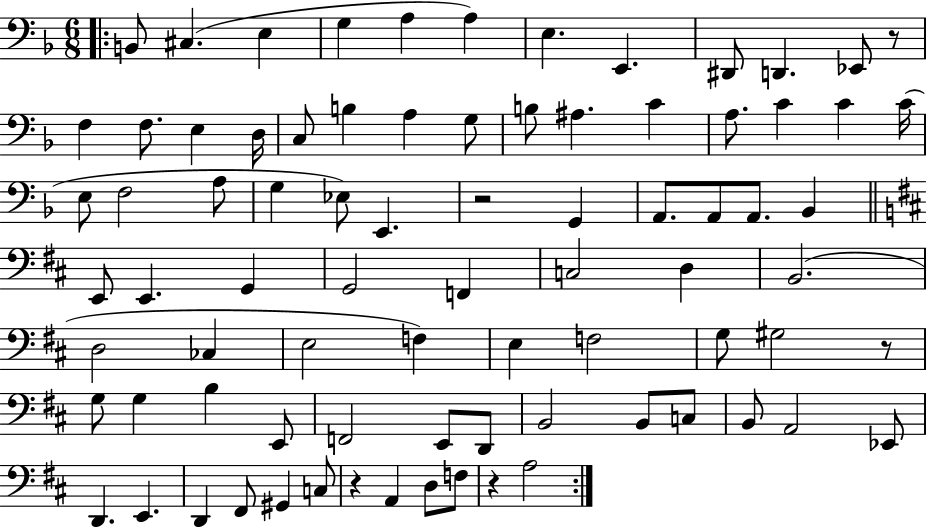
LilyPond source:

{
  \clef bass
  \numericTimeSignature
  \time 6/8
  \key f \major
  \repeat volta 2 { \bar ".|:" b,8 cis4.( e4 | g4 a4 a4) | e4. e,4. | dis,8 d,4. ees,8 r8 | \break f4 f8. e4 d16 | c8 b4 a4 g8 | b8 ais4. c'4 | a8. c'4 c'4 c'16( | \break e8 f2 a8 | g4 ees8) e,4. | r2 g,4 | a,8. a,8 a,8. bes,4 | \break \bar "||" \break \key b \minor e,8 e,4. g,4 | g,2 f,4 | c2 d4 | b,2.( | \break d2 ces4 | e2 f4) | e4 f2 | g8 gis2 r8 | \break g8 g4 b4 e,8 | f,2 e,8 d,8 | b,2 b,8 c8 | b,8 a,2 ees,8 | \break d,4. e,4. | d,4 fis,8 gis,4 c8 | r4 a,4 d8 f8 | r4 a2 | \break }
}